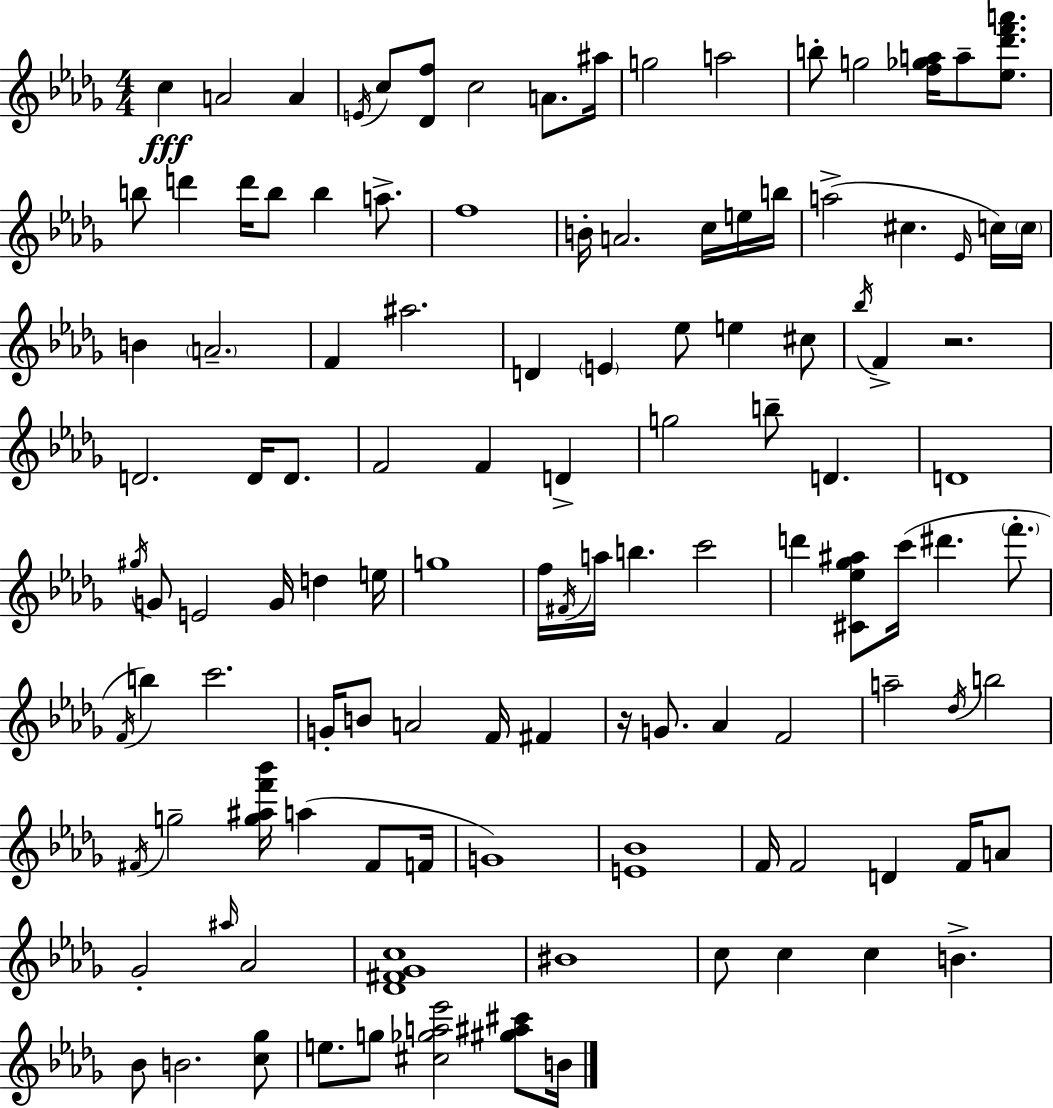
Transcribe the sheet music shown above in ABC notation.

X:1
T:
M:4/4
L:1/8
K:Bbm
!fff!c2 =A4 =A2 | {/=E/2} c [Df] c4 =A3/2 ^a/2 | =g4 =a4 | .=b =g4 [f_g=a]/2 !tenuto!=a [ed'f'=a']3/2 |
=b =d'2 =d'/2 =b =b2 !accent!=a3/2 | f8 | .=B/2 =A6 c/2 =e/2 =b/2 | (!accent!=a4 ^c3 {E/2} =c/2) =c/2 |
=B2 !tenuto!=A6 | F2 ^a6 | =D2 =E2 _e =e2 ^c | {/b/2} !accent!F2 z6 |
=D6 =D/2 =D3/2 | F4 F2 !accent!=D2 | =g4 !tenuto!=b =D3 | =D8 |
{/^g/2} =G =E4 =G/2 =d2 =e/2 | =g8 | f/2 {/^F/2} =a/2 =b3 c'4 | =d'2 [^Ceg^a] (=c'/2 ^d'3 .f'3/2 |
{/F/2} =b2) c'6 | .=G/2 =B =A4 F/2 ^F2 | z/2 =G3/2 A2 F4 | !tenuto!=a4 {/d/2} =b4 |
{/^F/2} !tenuto!=g4 [=g^a=f'b']/2 (=a2 ^F =F/2 | =G8) | [=EB]8 | F/2 F4 =D2 F/2 =A |
.G4 {^a/2} _A4 | [D^FGc]8 | ^B8 | c c2 c2 !accent!=B3 |
B =B6 [cg] | =e3/2 =g [^c_g=a_e']4 [^g^a^c'] =B/2 |]